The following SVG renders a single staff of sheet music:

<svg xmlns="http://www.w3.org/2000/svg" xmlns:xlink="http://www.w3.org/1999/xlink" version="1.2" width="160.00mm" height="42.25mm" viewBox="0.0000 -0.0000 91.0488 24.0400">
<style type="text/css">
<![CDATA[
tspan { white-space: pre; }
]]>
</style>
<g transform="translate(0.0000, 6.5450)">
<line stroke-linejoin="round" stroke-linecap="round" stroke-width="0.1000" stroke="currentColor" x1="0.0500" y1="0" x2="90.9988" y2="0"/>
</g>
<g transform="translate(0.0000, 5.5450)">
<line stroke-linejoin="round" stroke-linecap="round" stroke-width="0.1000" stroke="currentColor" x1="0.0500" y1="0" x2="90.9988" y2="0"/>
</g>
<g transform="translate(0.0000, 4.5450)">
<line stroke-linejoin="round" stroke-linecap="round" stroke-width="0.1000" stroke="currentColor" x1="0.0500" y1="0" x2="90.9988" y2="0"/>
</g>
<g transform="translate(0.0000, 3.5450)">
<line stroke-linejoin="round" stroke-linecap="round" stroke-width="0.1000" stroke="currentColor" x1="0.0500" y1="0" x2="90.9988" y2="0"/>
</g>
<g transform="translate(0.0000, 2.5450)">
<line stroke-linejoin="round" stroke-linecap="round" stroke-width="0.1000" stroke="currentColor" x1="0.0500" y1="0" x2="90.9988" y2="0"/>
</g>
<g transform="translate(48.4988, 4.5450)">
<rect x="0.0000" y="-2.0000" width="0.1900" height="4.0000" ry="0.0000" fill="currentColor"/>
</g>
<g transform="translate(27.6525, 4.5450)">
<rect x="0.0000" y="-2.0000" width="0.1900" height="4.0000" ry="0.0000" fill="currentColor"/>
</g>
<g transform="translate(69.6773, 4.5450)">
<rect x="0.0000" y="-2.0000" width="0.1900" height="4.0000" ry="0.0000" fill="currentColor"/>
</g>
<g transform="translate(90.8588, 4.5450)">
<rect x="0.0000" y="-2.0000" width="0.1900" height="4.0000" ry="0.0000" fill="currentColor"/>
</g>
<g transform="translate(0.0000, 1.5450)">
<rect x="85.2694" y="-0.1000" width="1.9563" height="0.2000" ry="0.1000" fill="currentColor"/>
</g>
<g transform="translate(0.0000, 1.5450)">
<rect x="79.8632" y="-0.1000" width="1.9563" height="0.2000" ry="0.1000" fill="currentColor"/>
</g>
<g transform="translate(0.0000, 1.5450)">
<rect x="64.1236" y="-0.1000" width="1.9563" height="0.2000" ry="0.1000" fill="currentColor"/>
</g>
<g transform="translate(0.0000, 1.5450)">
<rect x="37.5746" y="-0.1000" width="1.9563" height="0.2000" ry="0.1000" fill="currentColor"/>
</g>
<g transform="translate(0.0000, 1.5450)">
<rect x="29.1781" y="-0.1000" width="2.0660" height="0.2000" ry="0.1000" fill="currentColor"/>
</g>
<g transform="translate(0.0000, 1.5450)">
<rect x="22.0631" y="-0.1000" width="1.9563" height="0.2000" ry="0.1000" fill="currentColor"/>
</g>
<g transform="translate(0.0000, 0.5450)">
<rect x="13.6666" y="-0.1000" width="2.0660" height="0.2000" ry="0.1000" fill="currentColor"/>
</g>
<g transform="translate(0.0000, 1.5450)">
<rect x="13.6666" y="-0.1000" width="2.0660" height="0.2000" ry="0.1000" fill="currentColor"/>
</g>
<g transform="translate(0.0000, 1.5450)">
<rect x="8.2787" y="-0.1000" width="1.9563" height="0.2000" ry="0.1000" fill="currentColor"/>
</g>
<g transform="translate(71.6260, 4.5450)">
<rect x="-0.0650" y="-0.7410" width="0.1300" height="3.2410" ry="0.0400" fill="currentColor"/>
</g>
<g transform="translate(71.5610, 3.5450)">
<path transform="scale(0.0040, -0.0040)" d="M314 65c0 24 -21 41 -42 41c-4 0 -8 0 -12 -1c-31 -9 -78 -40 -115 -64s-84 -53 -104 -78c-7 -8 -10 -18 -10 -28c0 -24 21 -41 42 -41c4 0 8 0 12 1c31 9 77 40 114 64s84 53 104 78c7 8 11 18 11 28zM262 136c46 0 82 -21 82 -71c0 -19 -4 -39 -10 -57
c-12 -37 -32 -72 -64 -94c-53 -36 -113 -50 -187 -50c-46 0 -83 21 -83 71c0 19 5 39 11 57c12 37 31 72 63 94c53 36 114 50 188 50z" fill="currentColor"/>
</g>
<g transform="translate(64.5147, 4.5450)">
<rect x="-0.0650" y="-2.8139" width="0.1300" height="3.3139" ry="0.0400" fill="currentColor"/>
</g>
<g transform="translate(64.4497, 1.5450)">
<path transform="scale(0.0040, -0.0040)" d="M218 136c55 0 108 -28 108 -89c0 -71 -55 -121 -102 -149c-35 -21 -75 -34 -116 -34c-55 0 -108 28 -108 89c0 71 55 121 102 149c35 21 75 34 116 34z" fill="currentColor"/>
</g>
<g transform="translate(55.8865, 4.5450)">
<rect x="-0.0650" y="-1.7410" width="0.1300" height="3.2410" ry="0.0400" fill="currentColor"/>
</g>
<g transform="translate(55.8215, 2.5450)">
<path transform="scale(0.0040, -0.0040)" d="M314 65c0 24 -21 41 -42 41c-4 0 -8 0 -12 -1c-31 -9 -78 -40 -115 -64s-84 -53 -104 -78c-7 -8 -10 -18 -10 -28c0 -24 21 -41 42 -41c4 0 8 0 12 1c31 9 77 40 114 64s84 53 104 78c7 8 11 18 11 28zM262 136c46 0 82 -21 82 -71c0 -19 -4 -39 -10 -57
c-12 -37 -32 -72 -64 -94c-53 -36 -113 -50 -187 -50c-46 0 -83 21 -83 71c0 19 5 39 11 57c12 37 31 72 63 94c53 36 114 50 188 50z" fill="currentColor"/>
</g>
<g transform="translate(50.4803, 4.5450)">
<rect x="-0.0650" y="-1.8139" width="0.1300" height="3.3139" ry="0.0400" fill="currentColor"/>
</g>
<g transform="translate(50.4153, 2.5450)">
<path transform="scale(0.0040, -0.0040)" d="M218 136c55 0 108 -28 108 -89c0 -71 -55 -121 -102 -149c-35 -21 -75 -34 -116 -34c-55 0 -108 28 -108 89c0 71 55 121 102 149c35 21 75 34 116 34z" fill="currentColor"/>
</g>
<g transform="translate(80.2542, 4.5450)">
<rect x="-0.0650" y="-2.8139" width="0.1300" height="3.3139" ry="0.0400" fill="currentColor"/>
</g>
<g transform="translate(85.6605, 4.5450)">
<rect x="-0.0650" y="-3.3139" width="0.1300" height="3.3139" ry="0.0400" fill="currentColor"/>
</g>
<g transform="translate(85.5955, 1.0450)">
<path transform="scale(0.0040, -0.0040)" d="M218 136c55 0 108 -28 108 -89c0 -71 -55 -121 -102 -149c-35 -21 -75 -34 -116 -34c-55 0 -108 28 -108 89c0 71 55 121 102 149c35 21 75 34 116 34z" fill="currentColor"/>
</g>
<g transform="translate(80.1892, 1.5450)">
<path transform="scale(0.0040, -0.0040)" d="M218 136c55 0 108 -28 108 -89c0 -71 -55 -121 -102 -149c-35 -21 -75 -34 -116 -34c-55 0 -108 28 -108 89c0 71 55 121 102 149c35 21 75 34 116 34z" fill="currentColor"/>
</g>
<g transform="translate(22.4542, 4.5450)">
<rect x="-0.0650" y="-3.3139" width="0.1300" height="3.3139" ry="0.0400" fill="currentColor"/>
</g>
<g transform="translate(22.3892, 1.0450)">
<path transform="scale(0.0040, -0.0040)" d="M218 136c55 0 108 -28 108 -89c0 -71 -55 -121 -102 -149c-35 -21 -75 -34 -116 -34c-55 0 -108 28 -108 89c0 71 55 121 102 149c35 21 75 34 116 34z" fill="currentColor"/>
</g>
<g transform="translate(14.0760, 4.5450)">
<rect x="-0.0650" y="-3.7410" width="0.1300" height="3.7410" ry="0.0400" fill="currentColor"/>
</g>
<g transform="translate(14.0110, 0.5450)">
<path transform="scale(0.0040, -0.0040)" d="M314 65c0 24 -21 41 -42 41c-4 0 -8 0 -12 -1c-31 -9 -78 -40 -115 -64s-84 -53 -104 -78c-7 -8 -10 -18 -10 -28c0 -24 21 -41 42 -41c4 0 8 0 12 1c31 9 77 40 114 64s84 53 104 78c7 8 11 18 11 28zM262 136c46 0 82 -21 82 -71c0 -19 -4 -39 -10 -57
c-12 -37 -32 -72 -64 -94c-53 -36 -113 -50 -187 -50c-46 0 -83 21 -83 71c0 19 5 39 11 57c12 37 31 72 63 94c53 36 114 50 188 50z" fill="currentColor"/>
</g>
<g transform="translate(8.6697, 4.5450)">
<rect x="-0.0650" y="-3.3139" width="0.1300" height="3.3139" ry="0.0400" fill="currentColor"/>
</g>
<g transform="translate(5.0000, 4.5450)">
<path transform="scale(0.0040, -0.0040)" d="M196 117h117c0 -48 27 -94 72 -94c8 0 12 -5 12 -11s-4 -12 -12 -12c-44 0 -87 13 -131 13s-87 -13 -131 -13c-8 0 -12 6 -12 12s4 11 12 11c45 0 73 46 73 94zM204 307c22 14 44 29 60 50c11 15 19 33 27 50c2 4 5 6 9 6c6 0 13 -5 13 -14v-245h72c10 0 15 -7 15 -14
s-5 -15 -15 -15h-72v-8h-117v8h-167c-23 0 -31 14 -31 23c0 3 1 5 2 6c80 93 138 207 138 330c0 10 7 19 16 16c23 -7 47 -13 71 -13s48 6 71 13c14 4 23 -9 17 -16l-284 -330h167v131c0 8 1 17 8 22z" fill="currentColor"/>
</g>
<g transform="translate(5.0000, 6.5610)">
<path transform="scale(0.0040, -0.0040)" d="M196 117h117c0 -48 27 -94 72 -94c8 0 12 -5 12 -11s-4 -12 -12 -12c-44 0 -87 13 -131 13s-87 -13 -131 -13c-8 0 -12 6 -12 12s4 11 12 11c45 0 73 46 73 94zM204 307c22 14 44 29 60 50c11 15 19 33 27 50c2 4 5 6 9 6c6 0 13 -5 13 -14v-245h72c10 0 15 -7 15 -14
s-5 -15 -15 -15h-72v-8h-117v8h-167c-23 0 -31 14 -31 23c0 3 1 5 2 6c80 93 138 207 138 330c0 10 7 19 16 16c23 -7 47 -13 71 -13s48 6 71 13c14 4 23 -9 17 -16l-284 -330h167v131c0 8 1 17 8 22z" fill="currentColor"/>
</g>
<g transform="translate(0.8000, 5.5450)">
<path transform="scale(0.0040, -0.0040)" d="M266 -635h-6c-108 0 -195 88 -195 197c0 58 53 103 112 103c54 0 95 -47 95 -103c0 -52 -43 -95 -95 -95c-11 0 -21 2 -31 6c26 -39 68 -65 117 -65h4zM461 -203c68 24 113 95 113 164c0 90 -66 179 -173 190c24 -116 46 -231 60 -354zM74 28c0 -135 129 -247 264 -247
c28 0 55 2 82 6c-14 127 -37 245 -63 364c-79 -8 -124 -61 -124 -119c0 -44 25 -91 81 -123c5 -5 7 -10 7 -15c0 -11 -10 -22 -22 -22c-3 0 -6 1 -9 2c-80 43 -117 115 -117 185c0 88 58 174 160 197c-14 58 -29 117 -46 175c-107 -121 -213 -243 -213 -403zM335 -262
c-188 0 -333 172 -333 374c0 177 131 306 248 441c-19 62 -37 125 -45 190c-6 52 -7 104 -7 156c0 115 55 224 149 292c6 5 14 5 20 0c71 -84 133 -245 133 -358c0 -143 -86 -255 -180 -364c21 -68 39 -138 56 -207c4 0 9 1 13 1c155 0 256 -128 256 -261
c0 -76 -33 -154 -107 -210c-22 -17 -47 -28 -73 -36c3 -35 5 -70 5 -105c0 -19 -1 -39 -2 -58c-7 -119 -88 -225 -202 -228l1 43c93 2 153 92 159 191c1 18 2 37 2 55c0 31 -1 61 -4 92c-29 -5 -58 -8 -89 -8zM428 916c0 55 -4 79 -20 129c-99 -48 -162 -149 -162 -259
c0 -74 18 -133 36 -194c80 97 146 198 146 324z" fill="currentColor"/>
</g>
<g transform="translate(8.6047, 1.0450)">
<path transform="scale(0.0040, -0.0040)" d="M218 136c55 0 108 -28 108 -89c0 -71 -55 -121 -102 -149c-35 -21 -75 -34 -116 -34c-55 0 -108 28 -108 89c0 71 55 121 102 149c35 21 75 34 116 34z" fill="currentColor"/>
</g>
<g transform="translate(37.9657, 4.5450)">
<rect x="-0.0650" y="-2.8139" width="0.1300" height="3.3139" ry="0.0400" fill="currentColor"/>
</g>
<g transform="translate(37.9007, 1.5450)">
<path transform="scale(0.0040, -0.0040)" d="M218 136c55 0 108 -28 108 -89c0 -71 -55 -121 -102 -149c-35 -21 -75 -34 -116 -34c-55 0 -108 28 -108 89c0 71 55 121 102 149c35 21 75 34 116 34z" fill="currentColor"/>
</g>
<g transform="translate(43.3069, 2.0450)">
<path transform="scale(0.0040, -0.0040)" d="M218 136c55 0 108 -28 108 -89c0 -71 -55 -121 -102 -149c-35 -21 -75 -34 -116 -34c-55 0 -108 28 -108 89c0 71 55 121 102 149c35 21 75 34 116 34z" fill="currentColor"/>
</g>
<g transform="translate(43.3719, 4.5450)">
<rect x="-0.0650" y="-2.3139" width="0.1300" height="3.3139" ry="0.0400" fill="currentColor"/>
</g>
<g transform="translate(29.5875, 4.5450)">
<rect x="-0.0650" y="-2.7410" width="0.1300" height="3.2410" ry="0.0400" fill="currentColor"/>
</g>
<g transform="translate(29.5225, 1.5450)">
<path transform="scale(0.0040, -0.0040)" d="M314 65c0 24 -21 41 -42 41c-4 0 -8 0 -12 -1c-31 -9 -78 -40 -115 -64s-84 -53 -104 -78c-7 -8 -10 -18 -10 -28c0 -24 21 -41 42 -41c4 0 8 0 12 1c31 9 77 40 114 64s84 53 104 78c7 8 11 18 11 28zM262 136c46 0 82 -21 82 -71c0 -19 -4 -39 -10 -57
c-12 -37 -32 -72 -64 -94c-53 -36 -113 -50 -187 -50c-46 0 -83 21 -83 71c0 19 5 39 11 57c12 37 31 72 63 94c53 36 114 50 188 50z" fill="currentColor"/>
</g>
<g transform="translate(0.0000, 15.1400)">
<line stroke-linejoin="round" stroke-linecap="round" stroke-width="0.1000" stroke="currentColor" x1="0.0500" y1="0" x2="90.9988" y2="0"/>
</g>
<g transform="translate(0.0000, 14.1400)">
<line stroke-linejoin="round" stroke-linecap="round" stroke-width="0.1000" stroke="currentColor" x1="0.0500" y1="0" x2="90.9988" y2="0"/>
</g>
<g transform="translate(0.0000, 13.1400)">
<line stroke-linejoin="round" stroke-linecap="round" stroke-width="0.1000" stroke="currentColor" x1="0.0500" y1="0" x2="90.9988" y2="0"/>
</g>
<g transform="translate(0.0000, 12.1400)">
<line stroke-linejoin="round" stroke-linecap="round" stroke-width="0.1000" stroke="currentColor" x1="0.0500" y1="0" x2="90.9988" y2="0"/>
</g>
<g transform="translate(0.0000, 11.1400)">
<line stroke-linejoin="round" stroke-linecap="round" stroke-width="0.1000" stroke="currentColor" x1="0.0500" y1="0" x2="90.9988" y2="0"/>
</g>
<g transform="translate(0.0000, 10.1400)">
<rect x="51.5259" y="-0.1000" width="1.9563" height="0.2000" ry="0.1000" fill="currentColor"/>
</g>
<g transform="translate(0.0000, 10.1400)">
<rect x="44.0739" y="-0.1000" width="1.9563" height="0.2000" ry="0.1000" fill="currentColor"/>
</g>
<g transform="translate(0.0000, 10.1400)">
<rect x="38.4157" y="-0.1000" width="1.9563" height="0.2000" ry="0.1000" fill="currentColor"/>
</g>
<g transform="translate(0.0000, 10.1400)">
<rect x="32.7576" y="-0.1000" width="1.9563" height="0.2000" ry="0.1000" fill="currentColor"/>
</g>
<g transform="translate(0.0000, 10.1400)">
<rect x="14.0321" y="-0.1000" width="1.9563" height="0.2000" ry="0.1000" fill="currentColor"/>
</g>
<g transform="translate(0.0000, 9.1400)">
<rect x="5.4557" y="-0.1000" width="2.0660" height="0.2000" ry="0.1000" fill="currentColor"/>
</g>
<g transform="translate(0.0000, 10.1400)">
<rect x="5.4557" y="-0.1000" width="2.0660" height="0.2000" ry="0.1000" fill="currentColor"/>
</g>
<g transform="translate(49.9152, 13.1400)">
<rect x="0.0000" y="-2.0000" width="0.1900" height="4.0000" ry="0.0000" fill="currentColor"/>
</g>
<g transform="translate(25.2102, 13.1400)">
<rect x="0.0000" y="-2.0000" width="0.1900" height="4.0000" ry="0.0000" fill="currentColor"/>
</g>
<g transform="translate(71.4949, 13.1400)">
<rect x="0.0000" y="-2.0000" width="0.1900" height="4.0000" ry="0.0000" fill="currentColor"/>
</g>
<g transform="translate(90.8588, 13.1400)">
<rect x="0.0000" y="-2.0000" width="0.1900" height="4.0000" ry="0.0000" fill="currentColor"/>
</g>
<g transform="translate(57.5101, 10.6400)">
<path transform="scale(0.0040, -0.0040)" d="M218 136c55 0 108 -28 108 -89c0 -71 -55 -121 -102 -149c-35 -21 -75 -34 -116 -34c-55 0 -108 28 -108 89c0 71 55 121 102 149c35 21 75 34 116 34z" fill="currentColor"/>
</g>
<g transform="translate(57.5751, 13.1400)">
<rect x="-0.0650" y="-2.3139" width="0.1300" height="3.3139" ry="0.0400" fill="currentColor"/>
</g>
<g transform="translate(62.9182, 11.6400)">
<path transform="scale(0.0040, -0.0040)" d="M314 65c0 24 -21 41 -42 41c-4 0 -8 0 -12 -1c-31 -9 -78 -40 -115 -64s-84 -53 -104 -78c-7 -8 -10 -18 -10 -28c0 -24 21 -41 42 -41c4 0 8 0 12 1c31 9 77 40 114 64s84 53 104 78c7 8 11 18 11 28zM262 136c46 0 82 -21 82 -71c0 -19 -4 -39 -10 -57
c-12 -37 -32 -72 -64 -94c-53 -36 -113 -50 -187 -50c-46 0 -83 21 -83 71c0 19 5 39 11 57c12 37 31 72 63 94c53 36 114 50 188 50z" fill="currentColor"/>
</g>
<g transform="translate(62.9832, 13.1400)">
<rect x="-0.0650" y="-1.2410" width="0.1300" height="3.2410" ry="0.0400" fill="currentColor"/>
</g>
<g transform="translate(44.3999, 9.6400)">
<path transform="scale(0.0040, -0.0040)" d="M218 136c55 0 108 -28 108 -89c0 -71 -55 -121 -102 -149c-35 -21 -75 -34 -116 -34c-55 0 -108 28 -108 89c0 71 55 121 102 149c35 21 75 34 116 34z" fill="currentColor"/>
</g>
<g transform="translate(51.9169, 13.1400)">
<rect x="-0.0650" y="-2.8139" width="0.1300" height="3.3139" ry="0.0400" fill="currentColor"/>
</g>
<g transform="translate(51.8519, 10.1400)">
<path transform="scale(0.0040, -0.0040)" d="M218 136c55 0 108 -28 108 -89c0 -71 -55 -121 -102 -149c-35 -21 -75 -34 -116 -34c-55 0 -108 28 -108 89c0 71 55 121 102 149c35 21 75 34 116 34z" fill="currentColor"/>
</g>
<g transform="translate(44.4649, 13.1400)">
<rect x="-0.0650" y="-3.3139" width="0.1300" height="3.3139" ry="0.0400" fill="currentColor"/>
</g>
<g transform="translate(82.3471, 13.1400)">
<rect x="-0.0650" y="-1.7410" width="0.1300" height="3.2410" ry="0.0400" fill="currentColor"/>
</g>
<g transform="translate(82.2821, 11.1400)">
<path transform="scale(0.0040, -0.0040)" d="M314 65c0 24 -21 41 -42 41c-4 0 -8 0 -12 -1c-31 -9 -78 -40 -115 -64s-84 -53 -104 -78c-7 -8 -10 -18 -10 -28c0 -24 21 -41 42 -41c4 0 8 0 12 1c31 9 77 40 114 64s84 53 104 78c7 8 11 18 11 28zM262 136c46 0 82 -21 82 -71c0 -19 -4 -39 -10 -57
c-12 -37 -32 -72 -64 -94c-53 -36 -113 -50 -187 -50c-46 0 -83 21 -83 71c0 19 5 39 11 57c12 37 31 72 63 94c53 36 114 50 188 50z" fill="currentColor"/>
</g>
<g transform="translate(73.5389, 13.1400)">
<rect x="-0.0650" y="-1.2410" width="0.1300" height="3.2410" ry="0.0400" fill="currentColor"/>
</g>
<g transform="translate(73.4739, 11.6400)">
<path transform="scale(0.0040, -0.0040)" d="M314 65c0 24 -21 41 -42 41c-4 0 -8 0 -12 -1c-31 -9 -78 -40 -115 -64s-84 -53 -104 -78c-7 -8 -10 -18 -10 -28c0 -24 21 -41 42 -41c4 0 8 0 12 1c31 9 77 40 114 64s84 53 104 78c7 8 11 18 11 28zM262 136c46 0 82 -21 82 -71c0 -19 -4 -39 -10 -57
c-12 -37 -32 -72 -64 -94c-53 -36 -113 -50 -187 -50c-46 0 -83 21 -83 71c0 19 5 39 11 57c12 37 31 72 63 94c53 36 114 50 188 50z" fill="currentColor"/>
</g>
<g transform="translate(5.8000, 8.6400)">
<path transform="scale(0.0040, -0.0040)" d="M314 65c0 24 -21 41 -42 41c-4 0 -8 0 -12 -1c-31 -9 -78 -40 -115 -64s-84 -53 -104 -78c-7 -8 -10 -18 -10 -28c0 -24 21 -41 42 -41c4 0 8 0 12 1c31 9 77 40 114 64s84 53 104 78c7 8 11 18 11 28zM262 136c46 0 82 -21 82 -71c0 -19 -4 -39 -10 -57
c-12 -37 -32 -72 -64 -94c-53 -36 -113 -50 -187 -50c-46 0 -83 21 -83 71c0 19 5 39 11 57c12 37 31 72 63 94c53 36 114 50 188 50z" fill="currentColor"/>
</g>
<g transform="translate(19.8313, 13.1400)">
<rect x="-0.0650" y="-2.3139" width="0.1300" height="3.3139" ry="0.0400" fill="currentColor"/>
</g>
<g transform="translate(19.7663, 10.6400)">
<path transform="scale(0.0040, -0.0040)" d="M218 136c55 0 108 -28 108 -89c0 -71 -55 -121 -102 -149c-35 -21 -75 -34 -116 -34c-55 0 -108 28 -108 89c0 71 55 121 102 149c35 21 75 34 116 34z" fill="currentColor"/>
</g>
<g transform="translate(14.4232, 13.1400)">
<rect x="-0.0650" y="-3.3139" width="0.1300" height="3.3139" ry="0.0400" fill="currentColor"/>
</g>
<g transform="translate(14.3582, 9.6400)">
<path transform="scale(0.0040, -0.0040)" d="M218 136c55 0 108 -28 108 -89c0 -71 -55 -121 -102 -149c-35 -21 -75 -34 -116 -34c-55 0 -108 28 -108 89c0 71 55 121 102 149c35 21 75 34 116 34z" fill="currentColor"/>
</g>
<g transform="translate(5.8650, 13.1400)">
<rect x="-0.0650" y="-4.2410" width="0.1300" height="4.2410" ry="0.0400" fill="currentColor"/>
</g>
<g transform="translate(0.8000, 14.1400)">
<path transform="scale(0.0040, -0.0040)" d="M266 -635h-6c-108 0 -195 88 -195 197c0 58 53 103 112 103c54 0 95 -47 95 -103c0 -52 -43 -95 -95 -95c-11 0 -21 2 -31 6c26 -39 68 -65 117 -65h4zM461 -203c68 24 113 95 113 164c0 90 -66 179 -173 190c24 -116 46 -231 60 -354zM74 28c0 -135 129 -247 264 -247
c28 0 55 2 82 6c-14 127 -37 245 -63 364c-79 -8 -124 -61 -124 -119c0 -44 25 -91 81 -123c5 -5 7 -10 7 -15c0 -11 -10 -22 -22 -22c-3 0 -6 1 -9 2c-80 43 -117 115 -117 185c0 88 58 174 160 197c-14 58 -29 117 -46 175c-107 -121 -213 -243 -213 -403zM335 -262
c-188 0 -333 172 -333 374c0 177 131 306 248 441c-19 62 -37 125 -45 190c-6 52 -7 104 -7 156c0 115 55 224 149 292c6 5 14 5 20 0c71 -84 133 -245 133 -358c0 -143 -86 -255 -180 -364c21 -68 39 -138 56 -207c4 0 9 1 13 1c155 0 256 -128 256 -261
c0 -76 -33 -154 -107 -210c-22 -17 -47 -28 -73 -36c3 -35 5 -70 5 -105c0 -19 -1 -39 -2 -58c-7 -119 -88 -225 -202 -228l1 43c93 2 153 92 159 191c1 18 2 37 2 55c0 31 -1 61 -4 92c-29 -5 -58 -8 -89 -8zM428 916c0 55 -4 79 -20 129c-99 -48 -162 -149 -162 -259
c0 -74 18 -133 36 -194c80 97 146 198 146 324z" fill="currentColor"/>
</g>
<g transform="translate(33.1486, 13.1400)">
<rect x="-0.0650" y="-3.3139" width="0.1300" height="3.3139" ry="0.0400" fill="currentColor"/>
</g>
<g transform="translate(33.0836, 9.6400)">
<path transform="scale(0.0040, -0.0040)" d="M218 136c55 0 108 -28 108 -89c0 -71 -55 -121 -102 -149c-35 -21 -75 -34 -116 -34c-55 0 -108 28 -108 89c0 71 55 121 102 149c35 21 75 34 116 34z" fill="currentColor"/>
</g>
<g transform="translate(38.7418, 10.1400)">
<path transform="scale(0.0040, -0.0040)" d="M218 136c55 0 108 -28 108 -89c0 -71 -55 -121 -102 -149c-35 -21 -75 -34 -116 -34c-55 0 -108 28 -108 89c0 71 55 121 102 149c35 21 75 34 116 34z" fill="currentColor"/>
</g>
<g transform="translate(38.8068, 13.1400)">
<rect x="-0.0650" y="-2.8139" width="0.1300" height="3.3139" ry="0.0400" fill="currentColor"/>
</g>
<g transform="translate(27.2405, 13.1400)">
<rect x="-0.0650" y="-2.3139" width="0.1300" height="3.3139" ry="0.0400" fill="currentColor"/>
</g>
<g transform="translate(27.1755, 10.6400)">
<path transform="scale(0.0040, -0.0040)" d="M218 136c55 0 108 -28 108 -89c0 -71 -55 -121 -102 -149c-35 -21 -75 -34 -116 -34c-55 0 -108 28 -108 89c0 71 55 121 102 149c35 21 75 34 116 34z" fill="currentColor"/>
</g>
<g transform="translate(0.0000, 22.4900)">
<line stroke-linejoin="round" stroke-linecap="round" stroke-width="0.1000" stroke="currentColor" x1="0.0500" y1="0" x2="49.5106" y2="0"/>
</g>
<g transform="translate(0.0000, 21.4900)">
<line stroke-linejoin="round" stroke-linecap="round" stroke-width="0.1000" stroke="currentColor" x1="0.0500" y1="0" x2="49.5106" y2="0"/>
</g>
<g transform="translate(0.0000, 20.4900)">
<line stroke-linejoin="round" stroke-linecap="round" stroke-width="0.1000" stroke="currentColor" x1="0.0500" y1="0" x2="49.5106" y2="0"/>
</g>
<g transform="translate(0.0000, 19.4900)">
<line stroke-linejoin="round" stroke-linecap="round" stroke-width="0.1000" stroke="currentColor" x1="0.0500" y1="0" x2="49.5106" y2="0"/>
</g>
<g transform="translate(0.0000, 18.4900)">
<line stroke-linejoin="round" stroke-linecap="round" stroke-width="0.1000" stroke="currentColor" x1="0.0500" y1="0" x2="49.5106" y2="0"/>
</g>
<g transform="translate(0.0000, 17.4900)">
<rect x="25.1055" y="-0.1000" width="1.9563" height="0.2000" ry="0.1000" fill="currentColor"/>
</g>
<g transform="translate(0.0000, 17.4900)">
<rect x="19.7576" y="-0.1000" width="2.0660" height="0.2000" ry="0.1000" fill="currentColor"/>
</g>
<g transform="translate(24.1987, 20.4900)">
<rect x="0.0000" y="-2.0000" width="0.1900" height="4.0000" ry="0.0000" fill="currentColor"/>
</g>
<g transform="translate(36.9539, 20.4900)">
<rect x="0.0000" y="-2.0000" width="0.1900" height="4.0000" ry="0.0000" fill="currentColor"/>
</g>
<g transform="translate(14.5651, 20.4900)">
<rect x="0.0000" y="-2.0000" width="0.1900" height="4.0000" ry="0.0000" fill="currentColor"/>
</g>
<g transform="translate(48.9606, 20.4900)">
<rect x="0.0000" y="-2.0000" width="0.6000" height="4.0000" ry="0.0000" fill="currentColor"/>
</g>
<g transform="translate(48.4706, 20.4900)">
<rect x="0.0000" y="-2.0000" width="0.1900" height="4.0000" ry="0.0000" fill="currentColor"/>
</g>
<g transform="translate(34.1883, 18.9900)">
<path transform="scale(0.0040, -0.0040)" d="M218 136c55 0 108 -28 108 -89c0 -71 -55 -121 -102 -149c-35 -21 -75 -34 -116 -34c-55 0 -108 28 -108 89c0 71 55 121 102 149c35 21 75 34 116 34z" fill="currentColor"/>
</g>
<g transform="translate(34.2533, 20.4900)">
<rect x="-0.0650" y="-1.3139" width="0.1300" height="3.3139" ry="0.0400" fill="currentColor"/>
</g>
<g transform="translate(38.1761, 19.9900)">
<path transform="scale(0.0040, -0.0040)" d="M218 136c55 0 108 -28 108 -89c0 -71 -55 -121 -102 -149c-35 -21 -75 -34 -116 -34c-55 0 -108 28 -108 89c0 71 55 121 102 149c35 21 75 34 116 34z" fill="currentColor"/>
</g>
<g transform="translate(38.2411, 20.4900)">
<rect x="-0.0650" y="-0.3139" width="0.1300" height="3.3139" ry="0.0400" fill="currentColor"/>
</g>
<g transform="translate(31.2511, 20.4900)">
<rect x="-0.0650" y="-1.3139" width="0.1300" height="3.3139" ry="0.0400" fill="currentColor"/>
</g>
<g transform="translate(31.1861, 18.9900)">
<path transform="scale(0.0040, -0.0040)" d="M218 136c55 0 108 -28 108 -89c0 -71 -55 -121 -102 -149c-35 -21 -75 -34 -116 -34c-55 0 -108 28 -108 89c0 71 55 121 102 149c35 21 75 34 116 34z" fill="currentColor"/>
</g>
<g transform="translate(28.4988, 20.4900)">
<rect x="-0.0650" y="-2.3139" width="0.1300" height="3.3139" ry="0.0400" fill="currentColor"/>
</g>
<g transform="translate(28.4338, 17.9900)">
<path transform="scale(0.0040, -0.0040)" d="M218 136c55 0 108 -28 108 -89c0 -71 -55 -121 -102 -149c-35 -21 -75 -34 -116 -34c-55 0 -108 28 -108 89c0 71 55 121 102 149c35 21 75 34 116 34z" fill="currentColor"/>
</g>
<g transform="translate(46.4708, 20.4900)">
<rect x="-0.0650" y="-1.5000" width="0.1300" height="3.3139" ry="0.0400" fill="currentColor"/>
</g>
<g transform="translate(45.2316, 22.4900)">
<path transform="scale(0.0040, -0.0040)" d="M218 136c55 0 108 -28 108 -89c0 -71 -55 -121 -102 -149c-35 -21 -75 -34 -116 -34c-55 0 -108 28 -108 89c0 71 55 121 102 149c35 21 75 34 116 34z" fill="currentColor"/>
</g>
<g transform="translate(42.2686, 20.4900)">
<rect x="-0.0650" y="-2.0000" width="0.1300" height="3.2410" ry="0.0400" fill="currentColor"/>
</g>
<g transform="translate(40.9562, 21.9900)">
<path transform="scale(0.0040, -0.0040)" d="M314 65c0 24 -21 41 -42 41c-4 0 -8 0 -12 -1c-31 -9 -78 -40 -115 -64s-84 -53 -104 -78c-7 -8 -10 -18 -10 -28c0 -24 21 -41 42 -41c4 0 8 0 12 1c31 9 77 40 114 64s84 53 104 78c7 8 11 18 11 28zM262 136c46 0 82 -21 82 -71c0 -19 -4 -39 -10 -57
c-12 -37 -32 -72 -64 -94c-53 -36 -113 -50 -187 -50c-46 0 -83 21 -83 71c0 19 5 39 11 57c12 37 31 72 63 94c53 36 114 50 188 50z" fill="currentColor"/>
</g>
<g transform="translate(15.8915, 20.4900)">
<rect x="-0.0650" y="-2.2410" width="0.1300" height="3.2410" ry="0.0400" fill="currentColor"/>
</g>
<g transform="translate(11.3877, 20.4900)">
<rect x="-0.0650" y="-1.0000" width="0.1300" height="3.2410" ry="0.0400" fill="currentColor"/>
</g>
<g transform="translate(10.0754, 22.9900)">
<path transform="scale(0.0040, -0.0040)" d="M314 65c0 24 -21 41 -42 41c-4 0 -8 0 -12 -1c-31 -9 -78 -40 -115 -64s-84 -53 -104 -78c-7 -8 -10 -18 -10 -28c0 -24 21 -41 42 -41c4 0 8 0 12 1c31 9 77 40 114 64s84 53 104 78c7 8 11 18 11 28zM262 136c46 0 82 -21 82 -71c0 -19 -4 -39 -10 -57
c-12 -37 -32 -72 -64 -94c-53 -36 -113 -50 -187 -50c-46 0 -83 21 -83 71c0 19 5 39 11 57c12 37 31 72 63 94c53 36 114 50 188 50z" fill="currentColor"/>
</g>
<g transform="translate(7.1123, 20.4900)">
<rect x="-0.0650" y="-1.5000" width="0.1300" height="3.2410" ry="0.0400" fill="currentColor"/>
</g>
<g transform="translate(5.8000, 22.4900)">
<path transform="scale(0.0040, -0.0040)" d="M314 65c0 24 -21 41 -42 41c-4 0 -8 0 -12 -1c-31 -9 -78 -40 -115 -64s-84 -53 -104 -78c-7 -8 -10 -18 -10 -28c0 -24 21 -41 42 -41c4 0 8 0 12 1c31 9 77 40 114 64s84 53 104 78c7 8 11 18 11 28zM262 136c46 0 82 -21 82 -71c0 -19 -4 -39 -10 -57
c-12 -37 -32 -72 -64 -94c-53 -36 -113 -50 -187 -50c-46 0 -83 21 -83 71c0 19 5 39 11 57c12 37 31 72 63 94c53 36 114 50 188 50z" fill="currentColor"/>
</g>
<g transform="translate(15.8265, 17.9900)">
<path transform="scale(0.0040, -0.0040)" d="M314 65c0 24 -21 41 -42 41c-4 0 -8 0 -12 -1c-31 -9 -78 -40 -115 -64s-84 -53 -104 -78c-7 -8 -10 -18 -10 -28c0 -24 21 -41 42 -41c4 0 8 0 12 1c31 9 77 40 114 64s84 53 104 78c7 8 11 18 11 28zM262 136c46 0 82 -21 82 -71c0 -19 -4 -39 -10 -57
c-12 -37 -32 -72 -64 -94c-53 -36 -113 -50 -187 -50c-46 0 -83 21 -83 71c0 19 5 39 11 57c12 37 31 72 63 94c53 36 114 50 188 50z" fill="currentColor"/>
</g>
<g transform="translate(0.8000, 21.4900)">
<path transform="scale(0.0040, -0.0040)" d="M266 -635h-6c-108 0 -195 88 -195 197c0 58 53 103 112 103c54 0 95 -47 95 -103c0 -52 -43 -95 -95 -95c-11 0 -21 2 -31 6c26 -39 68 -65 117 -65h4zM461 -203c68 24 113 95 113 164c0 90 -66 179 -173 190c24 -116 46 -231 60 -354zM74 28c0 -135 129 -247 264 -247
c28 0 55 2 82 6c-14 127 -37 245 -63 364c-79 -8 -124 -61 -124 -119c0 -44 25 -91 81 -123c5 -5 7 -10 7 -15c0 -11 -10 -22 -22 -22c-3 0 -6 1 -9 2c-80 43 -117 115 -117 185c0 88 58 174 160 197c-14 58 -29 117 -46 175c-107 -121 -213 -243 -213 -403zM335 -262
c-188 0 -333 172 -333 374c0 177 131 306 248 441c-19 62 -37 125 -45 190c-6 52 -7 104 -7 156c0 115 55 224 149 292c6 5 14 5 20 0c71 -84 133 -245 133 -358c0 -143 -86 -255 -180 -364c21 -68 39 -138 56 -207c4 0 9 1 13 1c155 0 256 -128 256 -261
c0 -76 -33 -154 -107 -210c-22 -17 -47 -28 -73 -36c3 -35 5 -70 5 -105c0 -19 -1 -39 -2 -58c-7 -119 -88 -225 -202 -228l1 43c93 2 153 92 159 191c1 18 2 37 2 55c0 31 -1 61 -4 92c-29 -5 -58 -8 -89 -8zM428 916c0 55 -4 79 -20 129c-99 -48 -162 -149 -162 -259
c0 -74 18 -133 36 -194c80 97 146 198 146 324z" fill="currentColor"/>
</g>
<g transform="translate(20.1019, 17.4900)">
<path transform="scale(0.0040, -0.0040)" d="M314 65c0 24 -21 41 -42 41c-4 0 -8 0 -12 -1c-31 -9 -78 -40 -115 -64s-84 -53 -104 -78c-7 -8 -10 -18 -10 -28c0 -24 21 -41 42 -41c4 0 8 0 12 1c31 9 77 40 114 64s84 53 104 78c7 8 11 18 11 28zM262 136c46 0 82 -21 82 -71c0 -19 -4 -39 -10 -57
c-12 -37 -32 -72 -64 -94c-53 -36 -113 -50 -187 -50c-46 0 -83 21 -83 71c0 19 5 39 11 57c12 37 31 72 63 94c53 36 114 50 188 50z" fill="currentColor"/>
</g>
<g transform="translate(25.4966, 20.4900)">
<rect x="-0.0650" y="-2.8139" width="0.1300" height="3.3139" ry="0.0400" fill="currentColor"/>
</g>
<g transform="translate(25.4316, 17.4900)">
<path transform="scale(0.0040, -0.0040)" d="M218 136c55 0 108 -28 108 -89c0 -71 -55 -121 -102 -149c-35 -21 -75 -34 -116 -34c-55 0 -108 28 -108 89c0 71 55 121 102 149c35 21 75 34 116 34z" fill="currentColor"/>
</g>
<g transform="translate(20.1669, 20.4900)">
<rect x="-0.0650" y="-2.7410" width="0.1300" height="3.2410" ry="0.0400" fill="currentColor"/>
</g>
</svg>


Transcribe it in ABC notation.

X:1
T:
M:4/4
L:1/8
K:C
b2 c'4 b2 | a4 a2 g2 | f2 f4 a2 | d4 a2 b2 |
d'4 b2 g2 | g2 b2 a2 b2 | a2 g2 e4 | e4 f4 |
E4 D4 | g4 a4 | a2 g2 e2 e2 | c2 F4 E2 |]